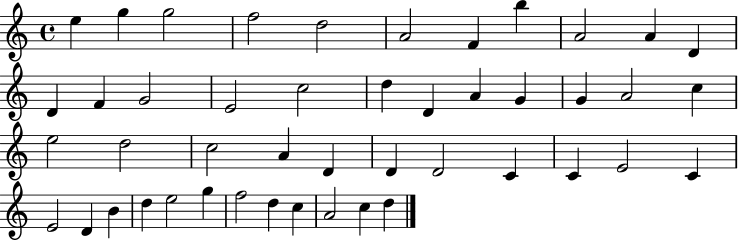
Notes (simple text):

E5/q G5/q G5/h F5/h D5/h A4/h F4/q B5/q A4/h A4/q D4/q D4/q F4/q G4/h E4/h C5/h D5/q D4/q A4/q G4/q G4/q A4/h C5/q E5/h D5/h C5/h A4/q D4/q D4/q D4/h C4/q C4/q E4/h C4/q E4/h D4/q B4/q D5/q E5/h G5/q F5/h D5/q C5/q A4/h C5/q D5/q